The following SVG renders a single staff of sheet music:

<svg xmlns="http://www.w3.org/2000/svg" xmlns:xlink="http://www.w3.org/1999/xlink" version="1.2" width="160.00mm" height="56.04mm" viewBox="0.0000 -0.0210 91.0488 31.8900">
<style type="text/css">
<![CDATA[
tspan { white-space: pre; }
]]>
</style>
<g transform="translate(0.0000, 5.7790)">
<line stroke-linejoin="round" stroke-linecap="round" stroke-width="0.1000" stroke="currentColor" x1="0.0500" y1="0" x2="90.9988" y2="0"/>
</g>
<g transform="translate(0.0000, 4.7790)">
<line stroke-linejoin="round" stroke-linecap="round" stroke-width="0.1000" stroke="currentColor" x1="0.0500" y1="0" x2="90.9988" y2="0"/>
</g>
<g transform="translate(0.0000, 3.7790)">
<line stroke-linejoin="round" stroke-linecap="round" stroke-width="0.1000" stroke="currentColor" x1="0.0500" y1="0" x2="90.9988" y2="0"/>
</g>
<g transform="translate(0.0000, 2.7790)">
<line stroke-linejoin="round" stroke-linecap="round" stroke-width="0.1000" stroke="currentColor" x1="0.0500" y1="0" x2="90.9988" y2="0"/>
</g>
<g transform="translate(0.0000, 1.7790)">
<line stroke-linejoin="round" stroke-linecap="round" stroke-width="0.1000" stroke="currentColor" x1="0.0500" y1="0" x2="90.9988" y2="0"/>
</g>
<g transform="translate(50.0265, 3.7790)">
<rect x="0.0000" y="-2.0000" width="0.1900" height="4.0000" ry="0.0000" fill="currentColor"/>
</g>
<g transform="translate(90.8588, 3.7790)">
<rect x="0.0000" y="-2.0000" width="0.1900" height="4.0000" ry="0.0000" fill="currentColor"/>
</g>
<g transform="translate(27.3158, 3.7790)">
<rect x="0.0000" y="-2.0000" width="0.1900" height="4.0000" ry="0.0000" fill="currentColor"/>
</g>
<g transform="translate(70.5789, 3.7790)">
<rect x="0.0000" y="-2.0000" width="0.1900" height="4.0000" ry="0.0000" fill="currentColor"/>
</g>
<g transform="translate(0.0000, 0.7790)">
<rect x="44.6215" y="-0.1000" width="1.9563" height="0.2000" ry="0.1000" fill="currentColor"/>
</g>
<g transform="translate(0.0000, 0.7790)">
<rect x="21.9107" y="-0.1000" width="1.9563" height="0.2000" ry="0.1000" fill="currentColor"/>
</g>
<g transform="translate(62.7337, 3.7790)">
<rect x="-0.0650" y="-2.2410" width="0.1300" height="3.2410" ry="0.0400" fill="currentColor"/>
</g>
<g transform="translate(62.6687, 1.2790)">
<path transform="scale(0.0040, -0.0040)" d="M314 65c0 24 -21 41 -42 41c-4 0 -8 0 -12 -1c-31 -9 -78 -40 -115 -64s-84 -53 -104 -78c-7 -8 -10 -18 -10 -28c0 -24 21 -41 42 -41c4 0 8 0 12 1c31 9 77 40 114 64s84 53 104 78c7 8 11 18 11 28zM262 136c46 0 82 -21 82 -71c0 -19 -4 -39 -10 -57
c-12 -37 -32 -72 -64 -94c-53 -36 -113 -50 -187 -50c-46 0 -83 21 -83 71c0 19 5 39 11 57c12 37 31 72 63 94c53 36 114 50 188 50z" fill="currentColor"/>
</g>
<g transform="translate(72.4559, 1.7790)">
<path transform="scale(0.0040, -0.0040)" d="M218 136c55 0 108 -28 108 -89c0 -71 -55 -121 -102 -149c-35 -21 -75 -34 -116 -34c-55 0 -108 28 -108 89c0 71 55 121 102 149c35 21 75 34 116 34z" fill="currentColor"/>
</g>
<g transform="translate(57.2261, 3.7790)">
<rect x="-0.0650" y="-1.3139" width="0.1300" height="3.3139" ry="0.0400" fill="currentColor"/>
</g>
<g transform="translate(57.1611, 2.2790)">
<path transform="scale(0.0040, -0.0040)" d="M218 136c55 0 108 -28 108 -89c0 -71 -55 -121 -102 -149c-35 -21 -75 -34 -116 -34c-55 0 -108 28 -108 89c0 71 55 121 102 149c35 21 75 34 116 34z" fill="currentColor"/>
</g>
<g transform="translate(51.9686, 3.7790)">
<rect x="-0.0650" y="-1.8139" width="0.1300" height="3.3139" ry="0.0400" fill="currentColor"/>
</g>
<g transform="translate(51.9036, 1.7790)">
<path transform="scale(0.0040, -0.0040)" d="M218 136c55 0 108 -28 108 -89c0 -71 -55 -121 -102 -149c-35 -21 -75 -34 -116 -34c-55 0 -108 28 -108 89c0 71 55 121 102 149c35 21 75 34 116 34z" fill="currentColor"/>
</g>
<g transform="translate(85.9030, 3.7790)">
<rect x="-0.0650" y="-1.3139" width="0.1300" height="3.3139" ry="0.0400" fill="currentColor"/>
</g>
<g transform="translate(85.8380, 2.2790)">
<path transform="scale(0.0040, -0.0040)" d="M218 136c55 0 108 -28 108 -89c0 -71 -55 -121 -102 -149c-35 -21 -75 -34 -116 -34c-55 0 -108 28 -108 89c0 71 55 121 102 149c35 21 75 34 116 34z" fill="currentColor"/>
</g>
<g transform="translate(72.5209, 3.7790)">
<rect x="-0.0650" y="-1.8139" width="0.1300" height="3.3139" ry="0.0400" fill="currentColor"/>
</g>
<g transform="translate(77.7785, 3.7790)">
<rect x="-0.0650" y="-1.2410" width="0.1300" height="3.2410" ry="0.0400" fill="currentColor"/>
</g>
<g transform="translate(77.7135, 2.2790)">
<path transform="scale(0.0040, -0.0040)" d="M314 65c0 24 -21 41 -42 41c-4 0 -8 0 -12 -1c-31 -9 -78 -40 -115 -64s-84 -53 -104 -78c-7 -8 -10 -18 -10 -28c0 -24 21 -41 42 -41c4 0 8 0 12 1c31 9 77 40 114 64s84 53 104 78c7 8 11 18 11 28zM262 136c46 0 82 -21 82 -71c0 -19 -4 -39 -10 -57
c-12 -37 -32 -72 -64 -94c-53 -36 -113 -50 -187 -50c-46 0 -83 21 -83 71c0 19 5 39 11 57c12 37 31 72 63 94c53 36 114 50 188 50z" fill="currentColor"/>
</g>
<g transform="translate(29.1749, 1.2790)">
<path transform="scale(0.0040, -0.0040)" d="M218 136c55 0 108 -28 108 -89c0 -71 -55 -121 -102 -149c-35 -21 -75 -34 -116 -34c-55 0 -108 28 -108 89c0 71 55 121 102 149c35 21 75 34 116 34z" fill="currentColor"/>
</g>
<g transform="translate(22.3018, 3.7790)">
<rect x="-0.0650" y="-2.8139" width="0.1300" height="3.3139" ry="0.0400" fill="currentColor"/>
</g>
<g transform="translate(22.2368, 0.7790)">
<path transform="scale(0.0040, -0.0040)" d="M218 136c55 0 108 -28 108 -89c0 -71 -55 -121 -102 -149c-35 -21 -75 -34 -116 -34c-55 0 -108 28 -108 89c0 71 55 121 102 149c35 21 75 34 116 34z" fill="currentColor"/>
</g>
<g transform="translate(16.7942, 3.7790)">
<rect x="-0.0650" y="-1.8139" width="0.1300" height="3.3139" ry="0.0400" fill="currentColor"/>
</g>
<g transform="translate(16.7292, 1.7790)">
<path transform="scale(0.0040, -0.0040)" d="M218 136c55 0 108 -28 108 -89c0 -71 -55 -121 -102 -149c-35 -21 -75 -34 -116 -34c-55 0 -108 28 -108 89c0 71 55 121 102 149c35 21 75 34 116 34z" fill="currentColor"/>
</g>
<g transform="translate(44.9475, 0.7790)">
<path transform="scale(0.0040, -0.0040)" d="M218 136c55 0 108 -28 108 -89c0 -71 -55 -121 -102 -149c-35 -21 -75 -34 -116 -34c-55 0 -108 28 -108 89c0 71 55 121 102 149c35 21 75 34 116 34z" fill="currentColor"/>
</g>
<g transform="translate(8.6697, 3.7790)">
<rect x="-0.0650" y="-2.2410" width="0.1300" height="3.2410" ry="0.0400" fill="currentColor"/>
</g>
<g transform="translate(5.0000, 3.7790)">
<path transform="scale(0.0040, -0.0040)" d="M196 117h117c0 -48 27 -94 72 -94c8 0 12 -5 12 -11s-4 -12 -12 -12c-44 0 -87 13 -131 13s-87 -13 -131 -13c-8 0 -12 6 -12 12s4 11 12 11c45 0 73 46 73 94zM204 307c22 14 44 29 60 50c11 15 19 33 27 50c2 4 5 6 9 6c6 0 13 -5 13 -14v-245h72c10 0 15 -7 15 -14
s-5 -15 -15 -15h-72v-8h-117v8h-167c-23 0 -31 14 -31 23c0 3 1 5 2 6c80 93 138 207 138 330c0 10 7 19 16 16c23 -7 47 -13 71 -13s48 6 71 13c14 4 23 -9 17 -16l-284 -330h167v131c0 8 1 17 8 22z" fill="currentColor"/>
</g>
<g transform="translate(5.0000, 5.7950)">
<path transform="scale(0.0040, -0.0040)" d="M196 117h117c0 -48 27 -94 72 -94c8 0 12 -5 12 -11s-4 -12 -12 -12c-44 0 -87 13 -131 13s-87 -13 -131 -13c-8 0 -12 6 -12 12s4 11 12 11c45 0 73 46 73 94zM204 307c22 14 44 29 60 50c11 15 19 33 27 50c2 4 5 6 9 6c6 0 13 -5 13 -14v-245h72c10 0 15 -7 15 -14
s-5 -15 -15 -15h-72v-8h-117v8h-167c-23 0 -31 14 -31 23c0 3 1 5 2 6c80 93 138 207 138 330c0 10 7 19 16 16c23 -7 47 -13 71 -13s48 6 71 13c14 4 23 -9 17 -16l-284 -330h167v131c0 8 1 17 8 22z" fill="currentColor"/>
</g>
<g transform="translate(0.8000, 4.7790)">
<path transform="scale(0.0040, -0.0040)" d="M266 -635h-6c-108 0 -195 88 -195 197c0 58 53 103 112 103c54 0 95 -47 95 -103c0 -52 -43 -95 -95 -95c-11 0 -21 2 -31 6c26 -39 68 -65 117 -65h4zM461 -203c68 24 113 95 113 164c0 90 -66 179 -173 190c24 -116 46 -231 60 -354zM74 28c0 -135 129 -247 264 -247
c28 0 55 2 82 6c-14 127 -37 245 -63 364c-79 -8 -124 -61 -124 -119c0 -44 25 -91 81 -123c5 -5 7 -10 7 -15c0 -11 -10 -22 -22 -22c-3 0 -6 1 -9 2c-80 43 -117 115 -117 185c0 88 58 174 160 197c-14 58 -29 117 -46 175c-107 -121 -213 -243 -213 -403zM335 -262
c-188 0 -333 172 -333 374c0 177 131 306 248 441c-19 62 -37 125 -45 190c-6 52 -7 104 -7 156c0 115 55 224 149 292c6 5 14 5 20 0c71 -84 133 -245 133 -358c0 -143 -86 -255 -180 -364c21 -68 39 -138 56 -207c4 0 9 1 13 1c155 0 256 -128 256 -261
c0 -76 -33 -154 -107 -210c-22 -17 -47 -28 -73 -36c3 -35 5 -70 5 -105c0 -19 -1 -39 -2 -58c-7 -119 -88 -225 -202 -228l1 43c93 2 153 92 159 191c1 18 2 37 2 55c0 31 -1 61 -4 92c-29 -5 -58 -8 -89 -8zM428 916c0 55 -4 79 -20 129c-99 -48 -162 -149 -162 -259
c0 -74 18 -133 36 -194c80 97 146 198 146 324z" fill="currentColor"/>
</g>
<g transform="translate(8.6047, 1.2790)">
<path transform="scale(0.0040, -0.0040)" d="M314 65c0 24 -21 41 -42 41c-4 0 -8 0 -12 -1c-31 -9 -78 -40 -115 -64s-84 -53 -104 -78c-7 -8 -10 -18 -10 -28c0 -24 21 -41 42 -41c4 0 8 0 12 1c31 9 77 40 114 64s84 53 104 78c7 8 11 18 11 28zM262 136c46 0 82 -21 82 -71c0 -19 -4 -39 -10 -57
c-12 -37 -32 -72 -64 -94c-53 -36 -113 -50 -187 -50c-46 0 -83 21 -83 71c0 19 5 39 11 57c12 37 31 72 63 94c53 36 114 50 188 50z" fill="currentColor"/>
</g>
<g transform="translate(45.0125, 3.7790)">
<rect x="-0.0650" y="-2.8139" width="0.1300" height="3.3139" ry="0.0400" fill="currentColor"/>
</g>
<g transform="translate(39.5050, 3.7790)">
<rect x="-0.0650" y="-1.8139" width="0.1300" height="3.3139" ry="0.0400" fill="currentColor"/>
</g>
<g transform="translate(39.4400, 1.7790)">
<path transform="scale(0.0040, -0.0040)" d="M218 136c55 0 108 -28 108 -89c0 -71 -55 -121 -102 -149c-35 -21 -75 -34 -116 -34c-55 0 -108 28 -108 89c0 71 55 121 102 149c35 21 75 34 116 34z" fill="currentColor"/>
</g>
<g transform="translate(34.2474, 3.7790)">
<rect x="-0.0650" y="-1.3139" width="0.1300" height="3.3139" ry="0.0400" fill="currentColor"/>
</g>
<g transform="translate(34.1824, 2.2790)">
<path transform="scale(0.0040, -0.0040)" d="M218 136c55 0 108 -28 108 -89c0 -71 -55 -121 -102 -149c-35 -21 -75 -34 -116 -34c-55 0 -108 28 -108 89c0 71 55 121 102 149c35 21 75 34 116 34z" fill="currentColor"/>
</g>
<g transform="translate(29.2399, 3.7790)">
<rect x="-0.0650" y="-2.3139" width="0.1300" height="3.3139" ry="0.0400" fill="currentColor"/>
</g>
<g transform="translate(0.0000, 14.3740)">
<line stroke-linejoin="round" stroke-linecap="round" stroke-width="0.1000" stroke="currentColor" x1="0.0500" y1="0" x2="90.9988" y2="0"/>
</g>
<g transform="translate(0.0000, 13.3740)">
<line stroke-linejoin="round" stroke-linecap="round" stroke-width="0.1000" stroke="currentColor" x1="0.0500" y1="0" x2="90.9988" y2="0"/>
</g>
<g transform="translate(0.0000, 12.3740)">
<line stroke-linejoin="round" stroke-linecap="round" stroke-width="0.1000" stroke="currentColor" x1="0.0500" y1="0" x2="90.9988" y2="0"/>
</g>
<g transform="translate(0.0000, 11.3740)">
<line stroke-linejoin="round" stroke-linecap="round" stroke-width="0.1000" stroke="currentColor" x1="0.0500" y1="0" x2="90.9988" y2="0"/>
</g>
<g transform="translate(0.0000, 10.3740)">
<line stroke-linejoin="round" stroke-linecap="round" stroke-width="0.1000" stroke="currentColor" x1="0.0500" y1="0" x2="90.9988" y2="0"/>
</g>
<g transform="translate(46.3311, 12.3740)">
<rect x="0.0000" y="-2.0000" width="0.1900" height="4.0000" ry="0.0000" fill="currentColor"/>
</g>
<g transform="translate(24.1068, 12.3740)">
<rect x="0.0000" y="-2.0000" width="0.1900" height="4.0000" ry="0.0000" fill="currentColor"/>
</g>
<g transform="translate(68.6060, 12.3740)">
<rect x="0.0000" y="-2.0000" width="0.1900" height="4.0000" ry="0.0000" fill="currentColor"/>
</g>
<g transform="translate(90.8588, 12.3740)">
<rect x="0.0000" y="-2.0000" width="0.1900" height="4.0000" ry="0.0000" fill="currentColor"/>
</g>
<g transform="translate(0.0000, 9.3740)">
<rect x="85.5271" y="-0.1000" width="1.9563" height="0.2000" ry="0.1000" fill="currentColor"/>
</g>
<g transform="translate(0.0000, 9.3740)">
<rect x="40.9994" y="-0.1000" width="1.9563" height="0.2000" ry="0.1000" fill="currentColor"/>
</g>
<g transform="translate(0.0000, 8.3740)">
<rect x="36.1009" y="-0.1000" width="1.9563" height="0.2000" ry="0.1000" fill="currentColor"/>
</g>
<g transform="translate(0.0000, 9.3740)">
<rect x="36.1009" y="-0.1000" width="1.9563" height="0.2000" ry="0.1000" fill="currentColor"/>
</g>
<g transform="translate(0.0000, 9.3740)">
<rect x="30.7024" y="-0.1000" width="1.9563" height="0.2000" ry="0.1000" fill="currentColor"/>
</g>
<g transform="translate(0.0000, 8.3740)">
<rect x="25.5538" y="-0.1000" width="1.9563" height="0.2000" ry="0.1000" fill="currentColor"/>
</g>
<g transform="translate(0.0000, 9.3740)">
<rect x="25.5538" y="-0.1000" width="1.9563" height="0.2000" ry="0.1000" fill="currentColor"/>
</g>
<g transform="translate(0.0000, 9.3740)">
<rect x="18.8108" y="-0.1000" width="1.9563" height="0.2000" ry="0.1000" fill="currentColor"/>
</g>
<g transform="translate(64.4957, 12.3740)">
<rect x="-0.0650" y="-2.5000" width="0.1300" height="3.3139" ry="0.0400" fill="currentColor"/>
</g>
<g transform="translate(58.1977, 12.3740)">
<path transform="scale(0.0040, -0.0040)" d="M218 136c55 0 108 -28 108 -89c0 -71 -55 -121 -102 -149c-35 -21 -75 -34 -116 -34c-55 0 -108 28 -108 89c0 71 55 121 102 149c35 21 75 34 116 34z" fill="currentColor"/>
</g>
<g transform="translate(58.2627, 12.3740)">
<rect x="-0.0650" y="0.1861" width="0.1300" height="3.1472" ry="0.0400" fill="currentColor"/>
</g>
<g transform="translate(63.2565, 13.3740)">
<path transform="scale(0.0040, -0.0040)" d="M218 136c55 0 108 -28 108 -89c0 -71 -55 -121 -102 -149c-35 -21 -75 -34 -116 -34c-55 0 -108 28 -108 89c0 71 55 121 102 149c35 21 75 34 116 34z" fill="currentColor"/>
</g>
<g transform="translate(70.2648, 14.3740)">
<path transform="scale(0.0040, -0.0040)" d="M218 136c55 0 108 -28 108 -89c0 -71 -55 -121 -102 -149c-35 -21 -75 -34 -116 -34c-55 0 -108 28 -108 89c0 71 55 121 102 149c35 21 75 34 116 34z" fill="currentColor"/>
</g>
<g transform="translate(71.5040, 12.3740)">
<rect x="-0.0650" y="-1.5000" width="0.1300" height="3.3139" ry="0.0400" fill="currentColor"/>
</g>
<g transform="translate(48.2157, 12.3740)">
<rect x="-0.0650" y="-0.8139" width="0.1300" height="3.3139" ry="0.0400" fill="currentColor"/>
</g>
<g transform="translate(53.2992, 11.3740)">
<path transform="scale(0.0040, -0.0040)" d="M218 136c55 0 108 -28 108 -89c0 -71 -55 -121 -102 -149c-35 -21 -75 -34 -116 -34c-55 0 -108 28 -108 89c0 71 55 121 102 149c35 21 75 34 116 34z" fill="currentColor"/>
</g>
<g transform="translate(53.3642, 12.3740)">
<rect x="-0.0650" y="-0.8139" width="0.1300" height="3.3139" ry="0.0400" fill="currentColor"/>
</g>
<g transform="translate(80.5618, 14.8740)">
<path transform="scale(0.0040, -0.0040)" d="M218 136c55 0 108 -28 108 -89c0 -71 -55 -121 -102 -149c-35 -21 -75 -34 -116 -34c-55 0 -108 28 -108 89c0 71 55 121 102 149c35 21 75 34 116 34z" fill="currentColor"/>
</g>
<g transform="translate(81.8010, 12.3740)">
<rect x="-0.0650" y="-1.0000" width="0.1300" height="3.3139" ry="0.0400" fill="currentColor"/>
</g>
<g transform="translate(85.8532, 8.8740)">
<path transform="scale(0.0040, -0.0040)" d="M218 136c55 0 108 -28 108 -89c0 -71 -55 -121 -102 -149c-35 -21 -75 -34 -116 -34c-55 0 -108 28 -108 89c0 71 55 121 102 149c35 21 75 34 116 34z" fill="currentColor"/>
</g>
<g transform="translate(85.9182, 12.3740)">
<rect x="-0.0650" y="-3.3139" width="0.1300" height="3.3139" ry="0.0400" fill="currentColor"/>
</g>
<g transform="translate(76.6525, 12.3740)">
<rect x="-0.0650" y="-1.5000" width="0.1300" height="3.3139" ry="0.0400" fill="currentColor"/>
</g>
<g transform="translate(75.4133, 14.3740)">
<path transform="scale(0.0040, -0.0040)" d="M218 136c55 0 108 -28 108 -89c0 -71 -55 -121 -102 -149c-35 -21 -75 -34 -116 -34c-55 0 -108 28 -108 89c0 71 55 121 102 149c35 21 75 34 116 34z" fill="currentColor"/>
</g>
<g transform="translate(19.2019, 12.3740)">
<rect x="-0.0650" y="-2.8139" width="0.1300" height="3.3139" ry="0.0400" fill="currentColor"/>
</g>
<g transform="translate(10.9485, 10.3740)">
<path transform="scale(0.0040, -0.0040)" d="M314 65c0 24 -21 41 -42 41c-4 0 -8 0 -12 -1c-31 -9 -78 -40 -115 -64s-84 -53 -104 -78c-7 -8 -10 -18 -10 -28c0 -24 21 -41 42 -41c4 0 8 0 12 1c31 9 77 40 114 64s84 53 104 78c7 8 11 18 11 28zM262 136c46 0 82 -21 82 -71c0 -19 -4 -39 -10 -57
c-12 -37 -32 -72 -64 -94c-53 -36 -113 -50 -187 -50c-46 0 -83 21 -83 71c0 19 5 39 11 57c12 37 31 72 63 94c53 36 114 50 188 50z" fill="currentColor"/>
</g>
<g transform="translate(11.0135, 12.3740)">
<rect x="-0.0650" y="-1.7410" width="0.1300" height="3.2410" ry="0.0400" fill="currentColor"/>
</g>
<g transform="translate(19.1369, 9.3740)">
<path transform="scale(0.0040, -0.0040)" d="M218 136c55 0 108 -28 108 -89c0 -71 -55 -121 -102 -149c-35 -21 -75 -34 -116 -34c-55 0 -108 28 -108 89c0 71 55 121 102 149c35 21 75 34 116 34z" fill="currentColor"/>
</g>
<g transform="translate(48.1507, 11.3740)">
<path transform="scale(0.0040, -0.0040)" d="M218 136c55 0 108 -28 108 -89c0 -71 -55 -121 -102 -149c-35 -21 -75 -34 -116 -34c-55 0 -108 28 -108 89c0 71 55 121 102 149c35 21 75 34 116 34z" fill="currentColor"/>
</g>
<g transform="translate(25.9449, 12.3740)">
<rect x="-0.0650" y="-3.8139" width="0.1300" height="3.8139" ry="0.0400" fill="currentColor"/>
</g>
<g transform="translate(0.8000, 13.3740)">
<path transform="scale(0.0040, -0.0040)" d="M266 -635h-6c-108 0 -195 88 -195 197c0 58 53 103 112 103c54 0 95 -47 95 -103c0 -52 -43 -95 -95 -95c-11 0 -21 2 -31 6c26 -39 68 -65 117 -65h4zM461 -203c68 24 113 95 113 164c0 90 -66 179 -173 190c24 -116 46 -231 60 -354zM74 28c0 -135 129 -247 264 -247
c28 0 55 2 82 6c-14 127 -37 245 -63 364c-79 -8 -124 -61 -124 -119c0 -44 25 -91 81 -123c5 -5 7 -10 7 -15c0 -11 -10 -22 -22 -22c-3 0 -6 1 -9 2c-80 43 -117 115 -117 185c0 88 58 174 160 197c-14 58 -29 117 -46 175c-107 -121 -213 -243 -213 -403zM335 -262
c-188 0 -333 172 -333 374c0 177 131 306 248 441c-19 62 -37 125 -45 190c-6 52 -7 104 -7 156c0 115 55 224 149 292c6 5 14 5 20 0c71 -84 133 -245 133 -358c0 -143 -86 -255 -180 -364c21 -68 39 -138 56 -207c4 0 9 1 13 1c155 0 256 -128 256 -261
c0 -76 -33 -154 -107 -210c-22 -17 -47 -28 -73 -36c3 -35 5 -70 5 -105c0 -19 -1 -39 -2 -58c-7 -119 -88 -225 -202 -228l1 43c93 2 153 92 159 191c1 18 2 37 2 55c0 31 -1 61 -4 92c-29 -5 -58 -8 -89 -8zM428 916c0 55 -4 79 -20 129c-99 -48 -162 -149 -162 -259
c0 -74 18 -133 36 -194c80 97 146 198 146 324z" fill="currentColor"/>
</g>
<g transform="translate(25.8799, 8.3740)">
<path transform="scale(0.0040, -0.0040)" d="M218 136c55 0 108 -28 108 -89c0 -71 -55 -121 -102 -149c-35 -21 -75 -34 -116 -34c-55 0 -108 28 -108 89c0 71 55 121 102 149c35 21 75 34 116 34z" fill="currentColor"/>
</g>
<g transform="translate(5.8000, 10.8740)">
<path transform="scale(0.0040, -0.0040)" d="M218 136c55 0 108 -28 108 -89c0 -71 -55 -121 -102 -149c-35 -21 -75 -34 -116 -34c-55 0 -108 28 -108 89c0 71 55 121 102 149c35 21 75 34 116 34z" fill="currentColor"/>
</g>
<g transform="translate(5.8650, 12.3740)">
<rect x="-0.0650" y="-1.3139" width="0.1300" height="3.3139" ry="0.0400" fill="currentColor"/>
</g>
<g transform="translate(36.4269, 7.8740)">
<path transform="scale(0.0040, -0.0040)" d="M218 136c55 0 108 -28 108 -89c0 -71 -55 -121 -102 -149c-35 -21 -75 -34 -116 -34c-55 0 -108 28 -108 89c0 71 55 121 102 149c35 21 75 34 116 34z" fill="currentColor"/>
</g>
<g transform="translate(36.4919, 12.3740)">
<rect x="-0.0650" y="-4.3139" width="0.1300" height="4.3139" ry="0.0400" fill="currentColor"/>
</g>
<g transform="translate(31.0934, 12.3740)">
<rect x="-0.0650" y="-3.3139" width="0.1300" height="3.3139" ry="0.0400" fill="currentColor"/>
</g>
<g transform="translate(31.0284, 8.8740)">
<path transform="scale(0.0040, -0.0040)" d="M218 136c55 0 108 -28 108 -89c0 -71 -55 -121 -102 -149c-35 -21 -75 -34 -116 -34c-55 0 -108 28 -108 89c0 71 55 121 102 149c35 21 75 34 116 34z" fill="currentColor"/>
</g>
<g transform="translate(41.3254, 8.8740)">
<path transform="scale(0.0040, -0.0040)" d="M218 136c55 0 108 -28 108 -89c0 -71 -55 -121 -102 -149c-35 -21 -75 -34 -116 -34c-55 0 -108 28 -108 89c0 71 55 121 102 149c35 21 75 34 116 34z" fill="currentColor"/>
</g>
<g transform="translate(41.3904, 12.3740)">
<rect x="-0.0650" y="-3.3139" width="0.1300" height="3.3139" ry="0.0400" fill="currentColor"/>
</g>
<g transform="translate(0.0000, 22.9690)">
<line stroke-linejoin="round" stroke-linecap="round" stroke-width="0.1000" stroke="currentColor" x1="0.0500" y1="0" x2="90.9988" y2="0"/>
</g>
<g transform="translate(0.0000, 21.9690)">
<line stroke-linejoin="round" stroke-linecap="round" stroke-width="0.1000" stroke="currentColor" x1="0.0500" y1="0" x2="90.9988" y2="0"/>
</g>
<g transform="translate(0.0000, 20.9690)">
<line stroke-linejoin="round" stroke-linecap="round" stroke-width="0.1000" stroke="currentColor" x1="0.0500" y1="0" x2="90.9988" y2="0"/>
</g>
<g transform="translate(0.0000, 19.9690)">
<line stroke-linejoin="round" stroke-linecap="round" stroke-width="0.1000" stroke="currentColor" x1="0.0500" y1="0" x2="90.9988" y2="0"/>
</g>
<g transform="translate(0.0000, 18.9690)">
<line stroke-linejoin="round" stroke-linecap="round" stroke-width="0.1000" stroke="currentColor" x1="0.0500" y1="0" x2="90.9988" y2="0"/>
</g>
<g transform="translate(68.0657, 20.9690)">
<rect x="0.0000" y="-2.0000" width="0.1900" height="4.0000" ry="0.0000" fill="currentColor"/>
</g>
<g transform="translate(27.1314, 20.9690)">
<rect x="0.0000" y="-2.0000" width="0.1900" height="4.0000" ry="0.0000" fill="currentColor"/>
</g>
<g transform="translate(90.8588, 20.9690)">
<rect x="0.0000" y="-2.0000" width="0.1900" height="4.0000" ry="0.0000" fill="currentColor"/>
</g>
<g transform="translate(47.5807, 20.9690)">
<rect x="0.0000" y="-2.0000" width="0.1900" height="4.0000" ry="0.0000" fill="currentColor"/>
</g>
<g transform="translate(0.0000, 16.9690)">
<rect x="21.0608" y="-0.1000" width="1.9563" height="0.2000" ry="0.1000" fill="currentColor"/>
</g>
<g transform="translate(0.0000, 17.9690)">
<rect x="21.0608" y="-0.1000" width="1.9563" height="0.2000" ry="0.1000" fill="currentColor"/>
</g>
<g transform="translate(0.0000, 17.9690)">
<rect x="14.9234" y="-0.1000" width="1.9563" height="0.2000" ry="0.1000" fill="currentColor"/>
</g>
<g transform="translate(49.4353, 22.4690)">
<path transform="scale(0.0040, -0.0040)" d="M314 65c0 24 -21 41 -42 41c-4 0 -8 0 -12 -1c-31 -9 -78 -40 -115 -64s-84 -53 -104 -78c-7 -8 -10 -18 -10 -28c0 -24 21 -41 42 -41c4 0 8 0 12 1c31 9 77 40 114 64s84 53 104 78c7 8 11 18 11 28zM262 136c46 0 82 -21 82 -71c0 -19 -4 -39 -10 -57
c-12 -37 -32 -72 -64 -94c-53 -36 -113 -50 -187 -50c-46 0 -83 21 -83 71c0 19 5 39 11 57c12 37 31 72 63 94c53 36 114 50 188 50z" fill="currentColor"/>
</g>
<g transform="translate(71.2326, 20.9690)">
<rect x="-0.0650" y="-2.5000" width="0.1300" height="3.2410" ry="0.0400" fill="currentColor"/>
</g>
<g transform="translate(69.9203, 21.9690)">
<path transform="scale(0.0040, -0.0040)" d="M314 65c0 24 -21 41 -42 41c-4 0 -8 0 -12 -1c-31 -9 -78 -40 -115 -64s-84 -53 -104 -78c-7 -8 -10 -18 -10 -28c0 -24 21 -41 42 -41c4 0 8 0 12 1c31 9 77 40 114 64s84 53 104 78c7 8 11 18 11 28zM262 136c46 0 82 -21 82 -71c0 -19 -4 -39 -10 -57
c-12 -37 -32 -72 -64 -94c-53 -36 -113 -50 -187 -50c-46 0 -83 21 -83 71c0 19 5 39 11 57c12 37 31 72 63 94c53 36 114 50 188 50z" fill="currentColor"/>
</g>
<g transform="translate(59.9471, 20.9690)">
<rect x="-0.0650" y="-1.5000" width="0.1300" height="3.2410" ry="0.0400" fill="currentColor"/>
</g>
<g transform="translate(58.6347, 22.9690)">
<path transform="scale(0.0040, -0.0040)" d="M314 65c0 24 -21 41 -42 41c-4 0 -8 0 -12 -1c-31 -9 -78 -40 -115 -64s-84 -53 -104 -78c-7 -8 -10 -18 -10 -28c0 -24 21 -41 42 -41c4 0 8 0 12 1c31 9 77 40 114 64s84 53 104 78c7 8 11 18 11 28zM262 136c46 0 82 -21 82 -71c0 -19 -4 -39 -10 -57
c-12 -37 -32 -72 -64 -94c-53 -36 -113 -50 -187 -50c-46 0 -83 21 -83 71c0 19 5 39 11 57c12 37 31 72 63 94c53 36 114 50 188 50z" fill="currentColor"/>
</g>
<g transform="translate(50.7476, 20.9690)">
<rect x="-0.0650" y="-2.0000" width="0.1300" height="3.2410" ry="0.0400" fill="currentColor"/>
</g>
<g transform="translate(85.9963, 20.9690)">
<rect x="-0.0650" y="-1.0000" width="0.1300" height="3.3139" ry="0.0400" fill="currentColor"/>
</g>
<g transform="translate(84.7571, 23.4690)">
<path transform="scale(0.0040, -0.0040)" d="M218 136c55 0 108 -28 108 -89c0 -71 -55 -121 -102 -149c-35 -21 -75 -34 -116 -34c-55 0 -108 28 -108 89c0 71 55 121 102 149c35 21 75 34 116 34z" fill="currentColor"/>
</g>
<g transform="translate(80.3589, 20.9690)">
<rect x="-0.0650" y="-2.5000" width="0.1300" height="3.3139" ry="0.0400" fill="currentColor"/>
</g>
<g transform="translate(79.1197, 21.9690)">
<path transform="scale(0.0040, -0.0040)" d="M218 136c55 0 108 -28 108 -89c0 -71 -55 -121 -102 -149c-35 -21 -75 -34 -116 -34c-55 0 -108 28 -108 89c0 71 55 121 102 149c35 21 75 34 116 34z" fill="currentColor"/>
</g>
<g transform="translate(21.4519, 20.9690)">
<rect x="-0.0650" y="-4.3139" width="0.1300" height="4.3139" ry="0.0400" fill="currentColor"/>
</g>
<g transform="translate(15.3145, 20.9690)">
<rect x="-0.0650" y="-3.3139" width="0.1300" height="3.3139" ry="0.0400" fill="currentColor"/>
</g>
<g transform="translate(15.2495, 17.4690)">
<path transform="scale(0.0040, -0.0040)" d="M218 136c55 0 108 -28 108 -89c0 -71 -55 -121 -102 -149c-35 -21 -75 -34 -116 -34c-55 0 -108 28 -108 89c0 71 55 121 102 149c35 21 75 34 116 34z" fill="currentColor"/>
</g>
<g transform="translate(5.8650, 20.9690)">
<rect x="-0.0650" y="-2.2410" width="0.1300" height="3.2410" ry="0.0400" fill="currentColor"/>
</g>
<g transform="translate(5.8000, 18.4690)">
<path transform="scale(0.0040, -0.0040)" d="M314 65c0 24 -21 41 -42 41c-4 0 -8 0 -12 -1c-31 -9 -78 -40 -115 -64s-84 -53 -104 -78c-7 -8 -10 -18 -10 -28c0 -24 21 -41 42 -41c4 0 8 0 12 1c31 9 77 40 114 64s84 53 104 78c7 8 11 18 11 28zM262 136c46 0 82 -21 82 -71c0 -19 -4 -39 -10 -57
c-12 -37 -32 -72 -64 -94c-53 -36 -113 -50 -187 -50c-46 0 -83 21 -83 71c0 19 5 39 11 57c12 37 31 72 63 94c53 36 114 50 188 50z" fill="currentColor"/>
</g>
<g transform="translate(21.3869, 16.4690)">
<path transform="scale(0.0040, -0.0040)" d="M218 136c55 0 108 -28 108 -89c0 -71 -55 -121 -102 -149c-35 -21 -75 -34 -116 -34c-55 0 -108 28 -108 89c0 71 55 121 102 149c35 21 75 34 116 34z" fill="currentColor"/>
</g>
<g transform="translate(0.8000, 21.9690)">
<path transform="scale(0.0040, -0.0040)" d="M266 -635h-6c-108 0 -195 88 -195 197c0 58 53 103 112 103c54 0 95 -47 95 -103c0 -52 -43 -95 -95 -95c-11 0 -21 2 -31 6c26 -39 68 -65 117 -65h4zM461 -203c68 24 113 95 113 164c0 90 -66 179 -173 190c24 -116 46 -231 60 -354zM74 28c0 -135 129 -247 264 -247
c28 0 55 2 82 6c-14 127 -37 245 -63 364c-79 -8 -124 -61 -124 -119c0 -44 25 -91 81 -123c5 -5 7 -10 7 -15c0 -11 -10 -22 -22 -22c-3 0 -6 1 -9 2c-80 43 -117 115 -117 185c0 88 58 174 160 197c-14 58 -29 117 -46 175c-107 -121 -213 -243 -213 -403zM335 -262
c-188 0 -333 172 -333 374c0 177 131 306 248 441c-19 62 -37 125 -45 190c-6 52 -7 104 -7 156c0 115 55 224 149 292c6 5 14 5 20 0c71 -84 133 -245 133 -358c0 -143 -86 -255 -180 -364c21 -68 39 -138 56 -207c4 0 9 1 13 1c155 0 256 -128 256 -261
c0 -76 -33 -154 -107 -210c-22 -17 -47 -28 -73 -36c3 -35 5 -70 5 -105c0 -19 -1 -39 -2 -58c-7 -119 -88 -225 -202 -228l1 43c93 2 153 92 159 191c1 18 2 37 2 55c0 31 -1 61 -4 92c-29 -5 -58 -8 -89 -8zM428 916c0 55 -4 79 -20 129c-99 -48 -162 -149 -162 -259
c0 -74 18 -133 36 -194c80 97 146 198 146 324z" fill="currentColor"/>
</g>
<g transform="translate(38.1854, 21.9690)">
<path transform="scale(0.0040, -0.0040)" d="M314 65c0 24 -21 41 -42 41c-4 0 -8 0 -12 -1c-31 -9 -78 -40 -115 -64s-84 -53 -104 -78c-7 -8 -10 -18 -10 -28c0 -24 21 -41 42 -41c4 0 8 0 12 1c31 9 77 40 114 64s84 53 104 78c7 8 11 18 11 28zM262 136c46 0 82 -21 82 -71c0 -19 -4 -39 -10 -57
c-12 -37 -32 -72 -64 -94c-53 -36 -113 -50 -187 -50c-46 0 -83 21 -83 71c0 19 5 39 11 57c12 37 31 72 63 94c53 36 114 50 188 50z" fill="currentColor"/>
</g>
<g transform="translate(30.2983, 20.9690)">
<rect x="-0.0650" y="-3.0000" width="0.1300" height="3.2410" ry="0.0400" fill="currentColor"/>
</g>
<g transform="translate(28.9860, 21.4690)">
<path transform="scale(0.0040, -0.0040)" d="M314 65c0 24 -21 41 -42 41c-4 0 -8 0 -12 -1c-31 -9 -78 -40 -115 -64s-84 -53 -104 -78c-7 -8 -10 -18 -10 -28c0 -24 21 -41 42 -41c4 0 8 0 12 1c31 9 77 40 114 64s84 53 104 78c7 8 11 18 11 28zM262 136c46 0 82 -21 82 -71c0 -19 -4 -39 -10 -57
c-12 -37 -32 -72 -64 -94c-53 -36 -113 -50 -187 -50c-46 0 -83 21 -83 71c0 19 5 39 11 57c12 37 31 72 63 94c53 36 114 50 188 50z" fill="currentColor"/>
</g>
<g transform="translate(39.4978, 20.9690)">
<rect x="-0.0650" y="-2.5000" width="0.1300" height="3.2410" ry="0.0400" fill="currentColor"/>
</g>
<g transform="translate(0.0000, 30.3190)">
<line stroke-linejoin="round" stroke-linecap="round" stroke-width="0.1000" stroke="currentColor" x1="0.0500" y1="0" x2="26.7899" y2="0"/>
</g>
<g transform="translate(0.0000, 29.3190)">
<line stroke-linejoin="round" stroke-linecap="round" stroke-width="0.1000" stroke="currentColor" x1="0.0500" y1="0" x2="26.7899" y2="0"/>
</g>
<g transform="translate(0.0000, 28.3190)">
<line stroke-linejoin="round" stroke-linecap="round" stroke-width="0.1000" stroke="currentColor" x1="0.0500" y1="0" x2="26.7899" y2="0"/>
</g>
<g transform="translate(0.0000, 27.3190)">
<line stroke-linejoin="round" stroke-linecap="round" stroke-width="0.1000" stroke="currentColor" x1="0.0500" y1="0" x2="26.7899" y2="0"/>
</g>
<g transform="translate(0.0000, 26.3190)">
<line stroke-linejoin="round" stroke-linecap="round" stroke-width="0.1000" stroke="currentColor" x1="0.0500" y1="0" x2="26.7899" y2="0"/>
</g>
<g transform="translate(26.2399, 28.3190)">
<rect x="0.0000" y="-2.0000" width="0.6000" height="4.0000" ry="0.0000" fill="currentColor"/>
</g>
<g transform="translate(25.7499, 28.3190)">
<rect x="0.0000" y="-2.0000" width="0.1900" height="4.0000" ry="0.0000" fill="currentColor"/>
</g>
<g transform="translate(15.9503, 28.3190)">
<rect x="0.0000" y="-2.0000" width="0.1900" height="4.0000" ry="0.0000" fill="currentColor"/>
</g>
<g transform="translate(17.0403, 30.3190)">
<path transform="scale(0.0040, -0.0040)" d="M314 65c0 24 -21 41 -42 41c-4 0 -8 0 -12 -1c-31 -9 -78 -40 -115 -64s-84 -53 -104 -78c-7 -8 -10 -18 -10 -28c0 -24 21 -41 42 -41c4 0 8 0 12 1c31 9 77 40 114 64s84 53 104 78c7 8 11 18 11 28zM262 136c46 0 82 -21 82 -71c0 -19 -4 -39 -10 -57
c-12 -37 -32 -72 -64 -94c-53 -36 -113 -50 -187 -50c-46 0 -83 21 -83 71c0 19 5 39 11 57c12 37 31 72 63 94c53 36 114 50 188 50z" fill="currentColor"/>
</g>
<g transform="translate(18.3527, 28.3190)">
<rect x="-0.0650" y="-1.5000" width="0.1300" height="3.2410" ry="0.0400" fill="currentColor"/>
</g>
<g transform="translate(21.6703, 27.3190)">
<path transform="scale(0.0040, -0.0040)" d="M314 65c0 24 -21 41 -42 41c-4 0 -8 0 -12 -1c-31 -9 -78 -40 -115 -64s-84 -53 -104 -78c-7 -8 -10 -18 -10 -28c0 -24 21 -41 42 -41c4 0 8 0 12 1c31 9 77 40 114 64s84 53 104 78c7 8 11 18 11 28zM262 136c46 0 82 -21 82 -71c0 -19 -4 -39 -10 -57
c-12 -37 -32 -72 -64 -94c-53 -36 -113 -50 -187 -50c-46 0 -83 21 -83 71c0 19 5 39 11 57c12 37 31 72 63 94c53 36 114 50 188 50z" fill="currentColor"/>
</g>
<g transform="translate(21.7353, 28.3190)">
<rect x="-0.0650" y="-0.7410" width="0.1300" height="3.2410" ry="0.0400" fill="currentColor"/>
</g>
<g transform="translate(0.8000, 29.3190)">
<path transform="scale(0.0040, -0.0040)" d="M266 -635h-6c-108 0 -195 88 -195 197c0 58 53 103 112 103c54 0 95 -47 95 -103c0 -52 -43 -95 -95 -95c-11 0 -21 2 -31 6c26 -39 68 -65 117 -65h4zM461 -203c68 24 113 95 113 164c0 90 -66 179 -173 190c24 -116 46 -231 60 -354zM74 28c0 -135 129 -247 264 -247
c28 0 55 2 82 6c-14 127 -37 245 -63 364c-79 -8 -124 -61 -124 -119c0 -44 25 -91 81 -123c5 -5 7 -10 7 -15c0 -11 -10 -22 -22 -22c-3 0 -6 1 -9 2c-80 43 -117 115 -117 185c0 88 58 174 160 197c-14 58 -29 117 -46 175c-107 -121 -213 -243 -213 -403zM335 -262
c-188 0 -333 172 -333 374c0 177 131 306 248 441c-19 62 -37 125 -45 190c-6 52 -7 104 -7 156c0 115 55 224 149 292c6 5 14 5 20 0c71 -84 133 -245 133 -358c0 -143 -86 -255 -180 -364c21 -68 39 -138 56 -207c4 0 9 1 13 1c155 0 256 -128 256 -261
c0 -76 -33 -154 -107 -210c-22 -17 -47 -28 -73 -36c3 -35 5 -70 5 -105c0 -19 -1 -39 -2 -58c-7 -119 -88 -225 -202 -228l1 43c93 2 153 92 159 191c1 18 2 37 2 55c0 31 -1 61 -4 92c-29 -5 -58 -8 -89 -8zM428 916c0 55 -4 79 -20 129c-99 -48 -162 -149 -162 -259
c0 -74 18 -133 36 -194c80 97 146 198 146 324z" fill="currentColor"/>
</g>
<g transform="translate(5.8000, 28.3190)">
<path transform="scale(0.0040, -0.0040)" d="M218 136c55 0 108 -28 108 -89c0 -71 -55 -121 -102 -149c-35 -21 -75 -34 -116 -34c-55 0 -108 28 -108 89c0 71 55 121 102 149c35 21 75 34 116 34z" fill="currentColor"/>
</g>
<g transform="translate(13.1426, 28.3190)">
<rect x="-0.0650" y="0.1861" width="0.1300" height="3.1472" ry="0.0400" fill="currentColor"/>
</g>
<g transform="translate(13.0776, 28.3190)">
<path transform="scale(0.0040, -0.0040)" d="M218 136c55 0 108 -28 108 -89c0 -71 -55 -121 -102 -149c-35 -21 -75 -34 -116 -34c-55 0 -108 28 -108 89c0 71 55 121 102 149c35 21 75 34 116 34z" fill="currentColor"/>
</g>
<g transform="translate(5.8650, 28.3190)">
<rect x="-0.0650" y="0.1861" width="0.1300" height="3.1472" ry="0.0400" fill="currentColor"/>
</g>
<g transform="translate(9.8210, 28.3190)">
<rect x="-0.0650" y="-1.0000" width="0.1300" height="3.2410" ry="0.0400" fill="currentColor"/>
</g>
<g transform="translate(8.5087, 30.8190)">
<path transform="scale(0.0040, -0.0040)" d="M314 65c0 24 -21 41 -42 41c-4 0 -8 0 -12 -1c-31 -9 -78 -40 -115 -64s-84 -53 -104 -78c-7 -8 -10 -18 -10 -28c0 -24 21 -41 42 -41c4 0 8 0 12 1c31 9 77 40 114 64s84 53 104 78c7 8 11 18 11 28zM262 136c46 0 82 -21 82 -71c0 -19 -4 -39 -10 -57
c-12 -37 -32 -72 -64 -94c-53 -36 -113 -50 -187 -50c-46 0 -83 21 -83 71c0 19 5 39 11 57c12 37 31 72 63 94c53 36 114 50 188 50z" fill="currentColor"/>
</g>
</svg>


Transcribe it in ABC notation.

X:1
T:
M:4/4
L:1/8
K:C
g4 f2 a2 | g2 e2 f2 a2 | f2 e2 g4 | f2 e4 e2 |
e2 f4 a2 | c'2 b2 d'2 b2 | d2 d2 B2 G2 | E2 E2 D2 b2 |
g4 b2 d'2 | A4 G4 | F4 E4 | G4 G2 D2 |
B2 D4 B2 | E4 d4 |]